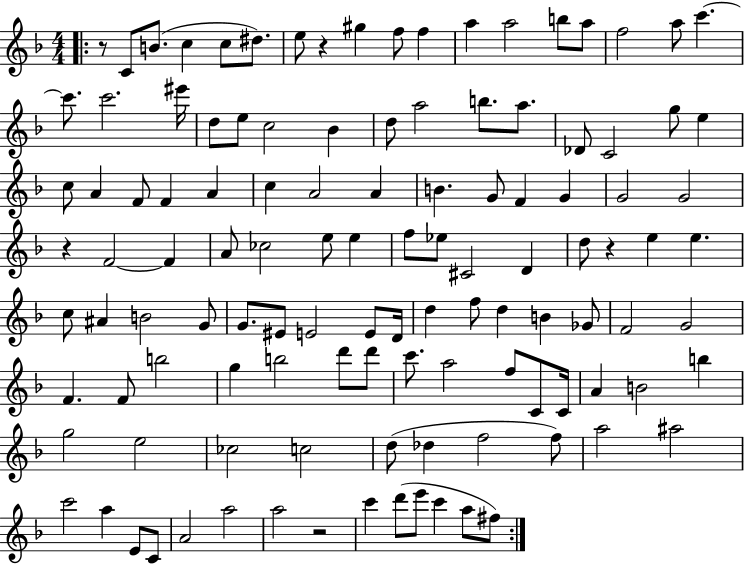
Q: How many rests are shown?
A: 5